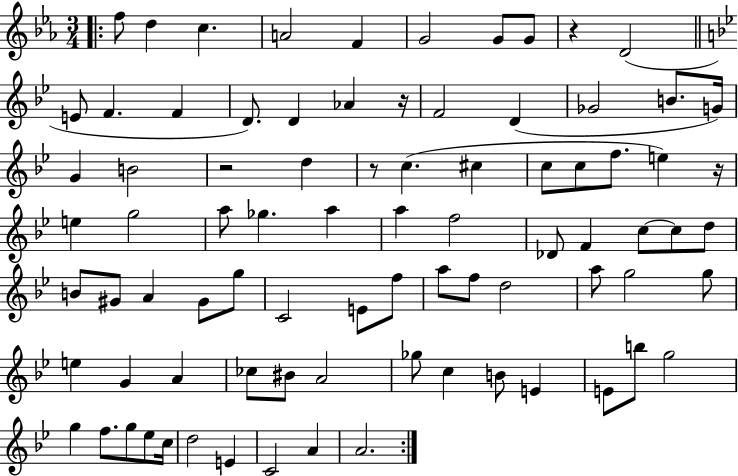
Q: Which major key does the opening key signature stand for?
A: Eb major